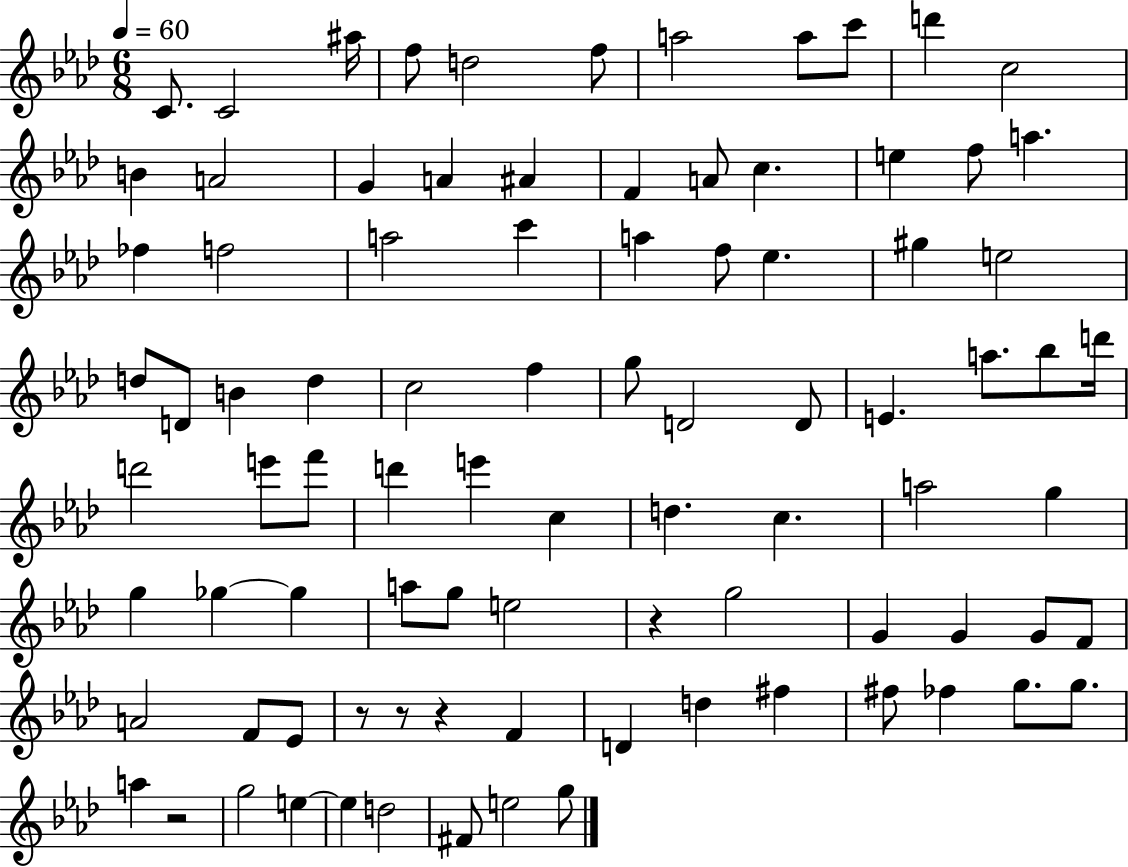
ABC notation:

X:1
T:
M:6/8
L:1/8
Q:1/4=60
K:Ab
C3/2 C4 ^a/2 | f =d4 f | =a4 =a c' | =d'2 c4 |
=B2 =A4 | G2 =A2 ^A2 | F2 =A c3 | =e2 f =a3 |
_f2 =f4 | =a4 c'2 | =a2 f e3 | ^g2 =e4 |
=d =D =B2 =d2 | c4 f2 | g =D4 =D | =E3 =a3/2 b =d'/2 |
=d'4 =e' f' | =d'2 =e'2 c2 | =d3 c3 | =a4 g2 |
g2 _g2- _g2 | =a g =e4 | z2 g4 | G2 G2 G F |
=A4 F E | z z z2 F2 | =D2 =d2 ^f2 | ^f _f2 g3/2 g3/2 |
=a2 z4 | g4 =e2- | =e2 =d4 | ^F =e4 g |]